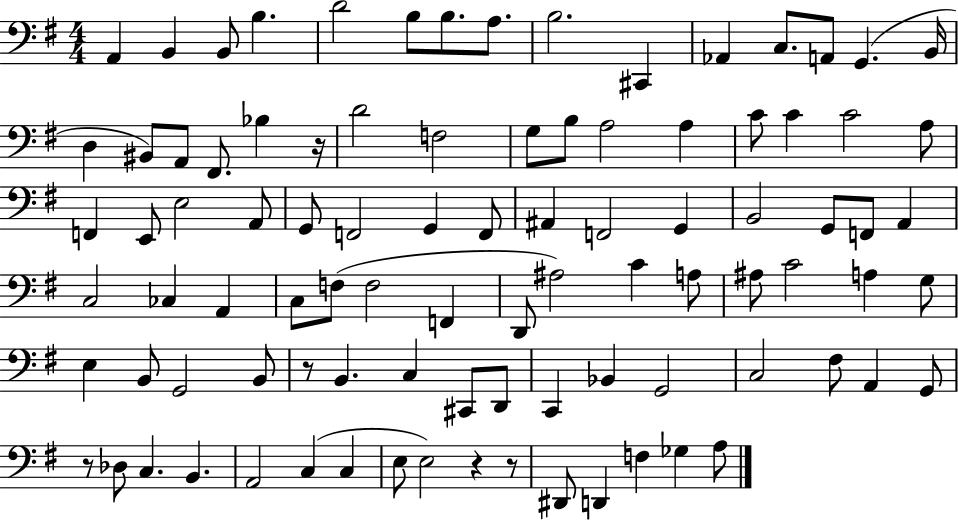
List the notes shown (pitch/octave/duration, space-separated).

A2/q B2/q B2/e B3/q. D4/h B3/e B3/e. A3/e. B3/h. C#2/q Ab2/q C3/e. A2/e G2/q. B2/s D3/q B#2/e A2/e F#2/e. Bb3/q R/s D4/h F3/h G3/e B3/e A3/h A3/q C4/e C4/q C4/h A3/e F2/q E2/e E3/h A2/e G2/e F2/h G2/q F2/e A#2/q F2/h G2/q B2/h G2/e F2/e A2/q C3/h Cb3/q A2/q C3/e F3/e F3/h F2/q D2/e A#3/h C4/q A3/e A#3/e C4/h A3/q G3/e E3/q B2/e G2/h B2/e R/e B2/q. C3/q C#2/e D2/e C2/q Bb2/q G2/h C3/h F#3/e A2/q G2/e R/e Db3/e C3/q. B2/q. A2/h C3/q C3/q E3/e E3/h R/q R/e D#2/e D2/q F3/q Gb3/q A3/e